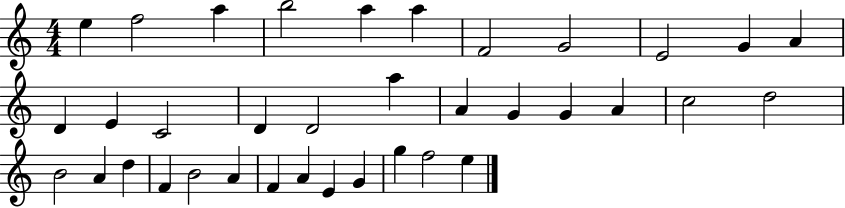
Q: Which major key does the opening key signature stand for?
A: C major